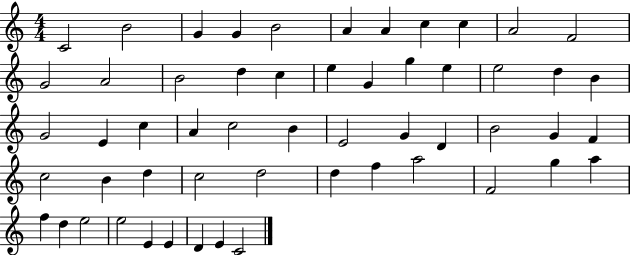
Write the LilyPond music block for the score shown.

{
  \clef treble
  \numericTimeSignature
  \time 4/4
  \key c \major
  c'2 b'2 | g'4 g'4 b'2 | a'4 a'4 c''4 c''4 | a'2 f'2 | \break g'2 a'2 | b'2 d''4 c''4 | e''4 g'4 g''4 e''4 | e''2 d''4 b'4 | \break g'2 e'4 c''4 | a'4 c''2 b'4 | e'2 g'4 d'4 | b'2 g'4 f'4 | \break c''2 b'4 d''4 | c''2 d''2 | d''4 f''4 a''2 | f'2 g''4 a''4 | \break f''4 d''4 e''2 | e''2 e'4 e'4 | d'4 e'4 c'2 | \bar "|."
}